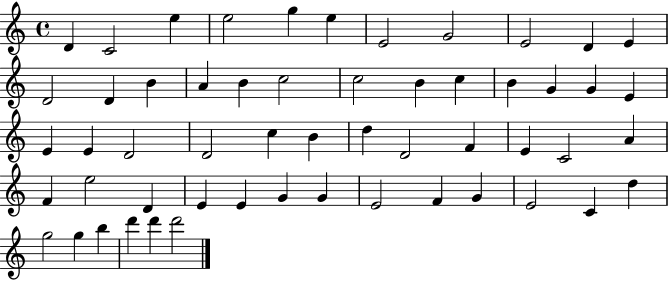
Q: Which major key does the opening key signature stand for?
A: C major